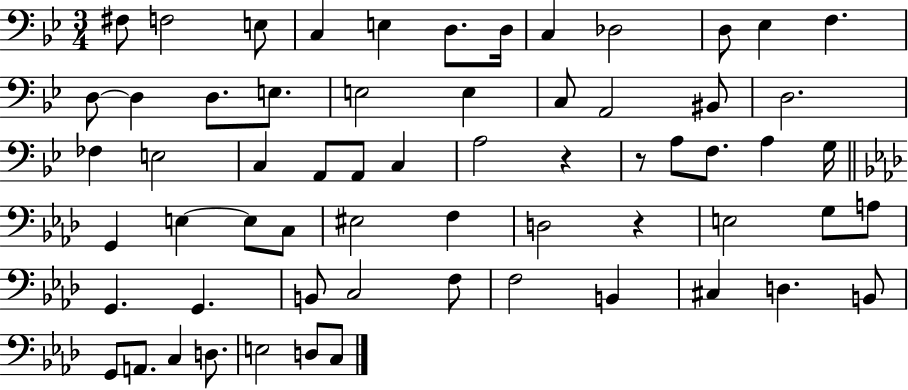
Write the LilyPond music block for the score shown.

{
  \clef bass
  \numericTimeSignature
  \time 3/4
  \key bes \major
  fis8 f2 e8 | c4 e4 d8. d16 | c4 des2 | d8 ees4 f4. | \break d8~ d4 d8. e8. | e2 e4 | c8 a,2 bis,8 | d2. | \break fes4 e2 | c4 a,8 a,8 c4 | a2 r4 | r8 a8 f8. a4 g16 | \break \bar "||" \break \key aes \major g,4 e4~ e8 c8 | eis2 f4 | d2 r4 | e2 g8 a8 | \break g,4. g,4. | b,8 c2 f8 | f2 b,4 | cis4 d4. b,8 | \break g,8 a,8. c4 d8. | e2 d8 c8 | \bar "|."
}